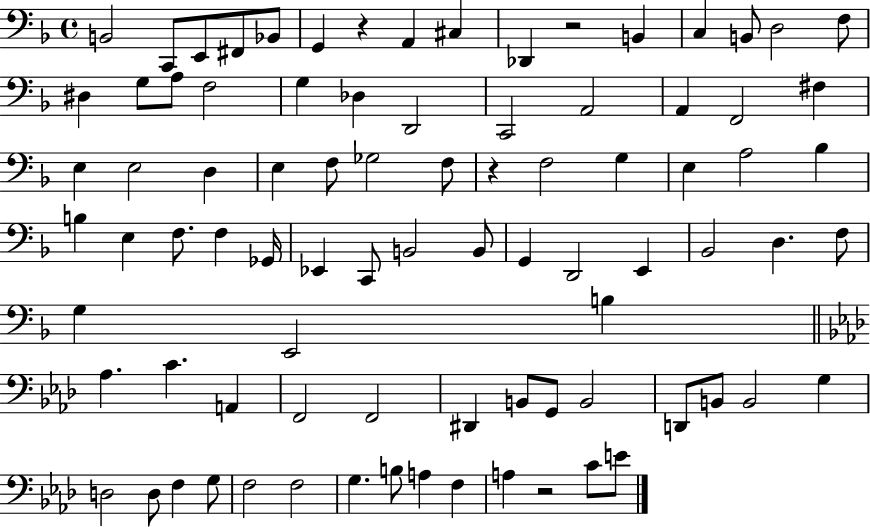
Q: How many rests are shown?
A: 4